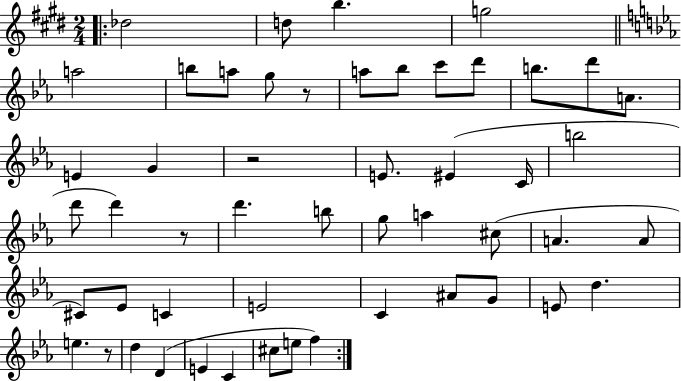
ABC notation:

X:1
T:
M:2/4
L:1/8
K:E
|: _d4 | =d b3 | =g4 ||
K:Eb
=a4 | =b =a g z | =a b c' d' | =b3/2 d' =A3/2 |
=E2 G2 | z4 | =E3/2 (^E2 C/2 | =b4 |
d' d'2) z | d'3 =b | g =a2 (^c | =A3 =A |
^C) E =C2 | =E4 | C2 ^A G | =E d3 |
=e3 z | d2 (D2 | =E2 C2 | ^c =e f2) :|